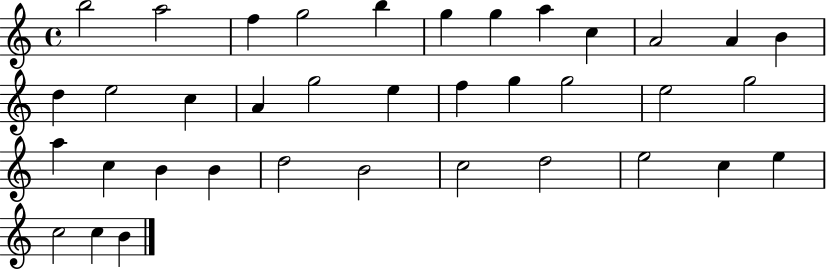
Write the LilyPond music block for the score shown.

{
  \clef treble
  \time 4/4
  \defaultTimeSignature
  \key c \major
  b''2 a''2 | f''4 g''2 b''4 | g''4 g''4 a''4 c''4 | a'2 a'4 b'4 | \break d''4 e''2 c''4 | a'4 g''2 e''4 | f''4 g''4 g''2 | e''2 g''2 | \break a''4 c''4 b'4 b'4 | d''2 b'2 | c''2 d''2 | e''2 c''4 e''4 | \break c''2 c''4 b'4 | \bar "|."
}